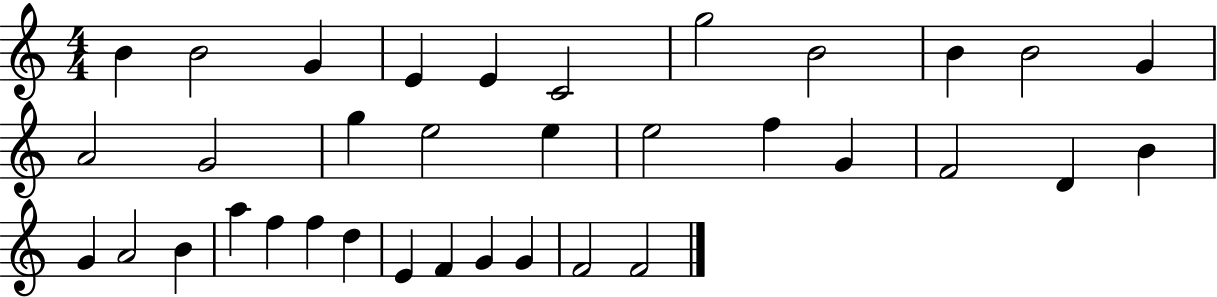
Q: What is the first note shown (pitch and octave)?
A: B4